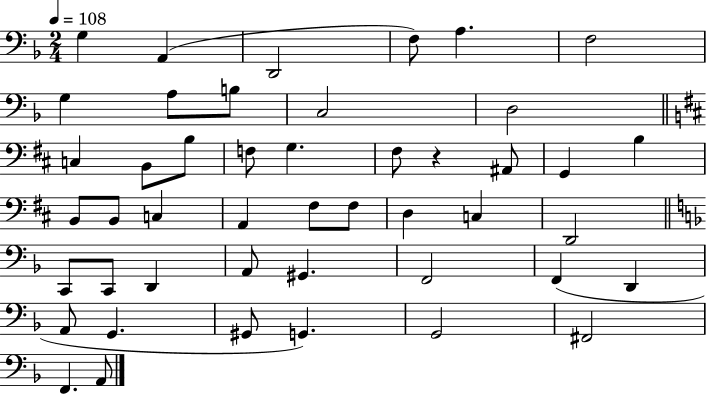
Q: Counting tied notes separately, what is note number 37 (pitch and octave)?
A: D2